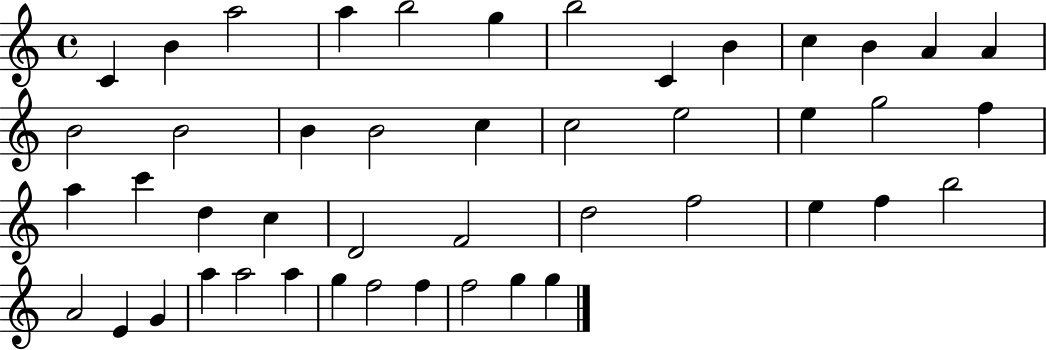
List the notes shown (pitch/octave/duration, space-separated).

C4/q B4/q A5/h A5/q B5/h G5/q B5/h C4/q B4/q C5/q B4/q A4/q A4/q B4/h B4/h B4/q B4/h C5/q C5/h E5/h E5/q G5/h F5/q A5/q C6/q D5/q C5/q D4/h F4/h D5/h F5/h E5/q F5/q B5/h A4/h E4/q G4/q A5/q A5/h A5/q G5/q F5/h F5/q F5/h G5/q G5/q